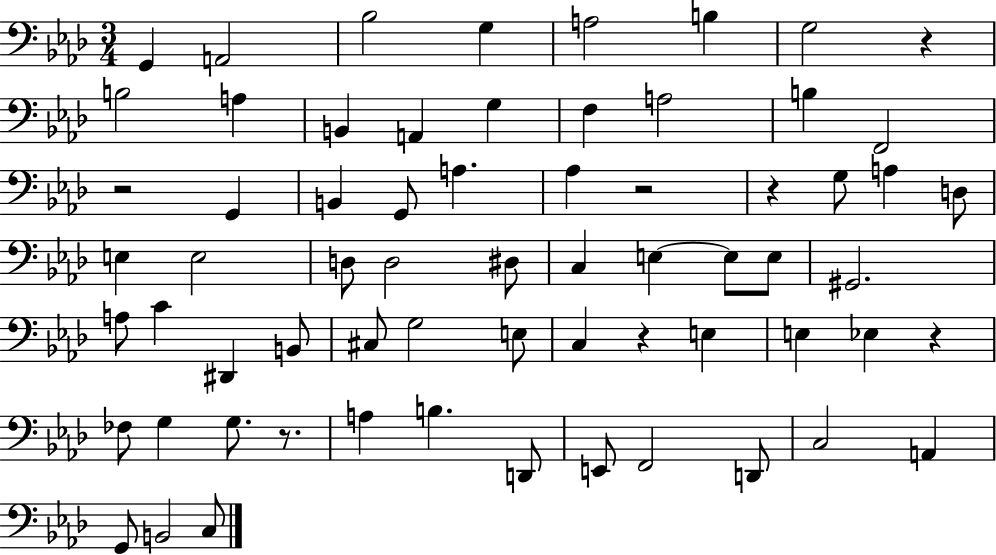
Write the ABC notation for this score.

X:1
T:
M:3/4
L:1/8
K:Ab clef=bass
G,,2 =A,,4 | B,4 G,2 | =A,4 =B,2 | G,4 z2 |
=B,4 =A,2 | =B,,2 =A,,2 G,2 | F,2 =A,4 | =B,2 F,,4 |
z4 G,,2 | =B,,2 G,, =A,3 | A,2 z4 | z2 G, =A,2 =D, |
=E,2 =E,4 | =D, =D,4 ^D, | C,2 =E,2- =E, =E, | ^G,,6 |
=A, C2 ^D,,2 =B,, | ^C, G,4 =E, | C,2 z2 =E,2 | =E,2 _E,2 z2 |
_F, G,2 G,3/2 z3/2 | =A,2 =B,3 =D,, | =E,, F,,4 =D,, | C,4 =A,,2 |
G,, =B,,4 C, |]